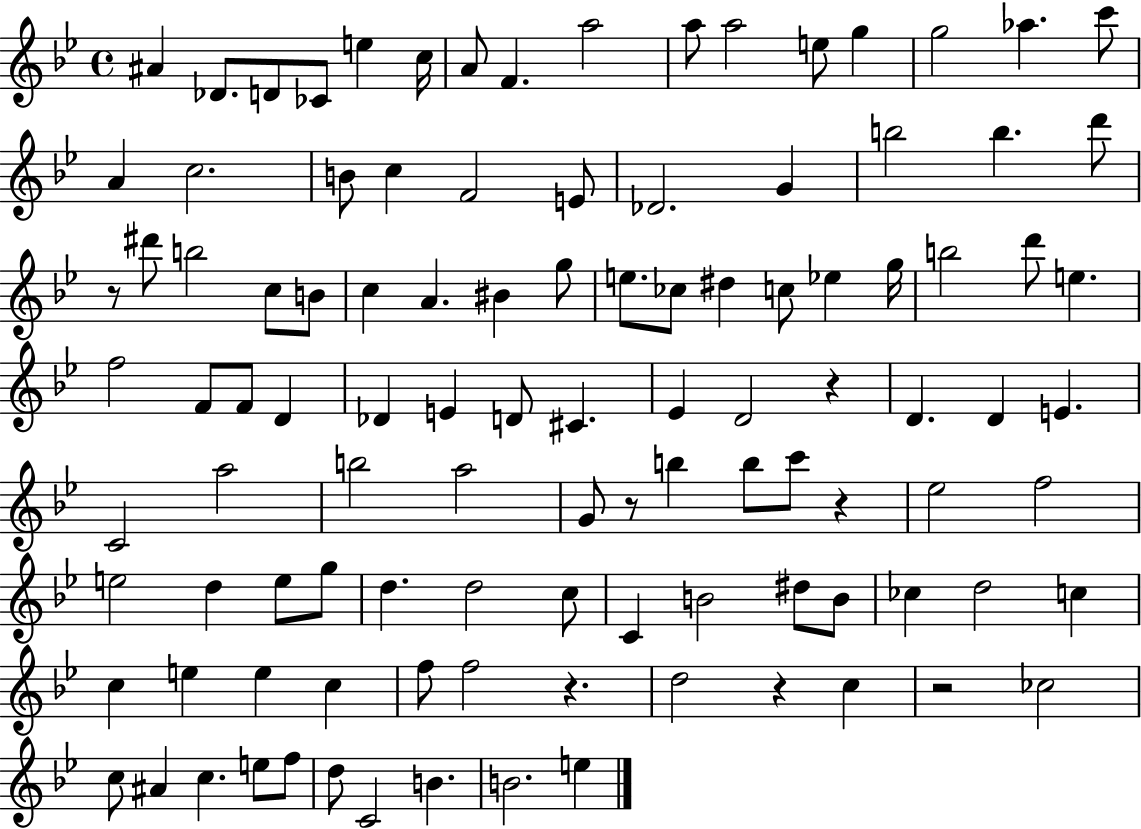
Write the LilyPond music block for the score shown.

{
  \clef treble
  \time 4/4
  \defaultTimeSignature
  \key bes \major
  ais'4 des'8. d'8 ces'8 e''4 c''16 | a'8 f'4. a''2 | a''8 a''2 e''8 g''4 | g''2 aes''4. c'''8 | \break a'4 c''2. | b'8 c''4 f'2 e'8 | des'2. g'4 | b''2 b''4. d'''8 | \break r8 dis'''8 b''2 c''8 b'8 | c''4 a'4. bis'4 g''8 | e''8. ces''8 dis''4 c''8 ees''4 g''16 | b''2 d'''8 e''4. | \break f''2 f'8 f'8 d'4 | des'4 e'4 d'8 cis'4. | ees'4 d'2 r4 | d'4. d'4 e'4. | \break c'2 a''2 | b''2 a''2 | g'8 r8 b''4 b''8 c'''8 r4 | ees''2 f''2 | \break e''2 d''4 e''8 g''8 | d''4. d''2 c''8 | c'4 b'2 dis''8 b'8 | ces''4 d''2 c''4 | \break c''4 e''4 e''4 c''4 | f''8 f''2 r4. | d''2 r4 c''4 | r2 ces''2 | \break c''8 ais'4 c''4. e''8 f''8 | d''8 c'2 b'4. | b'2. e''4 | \bar "|."
}